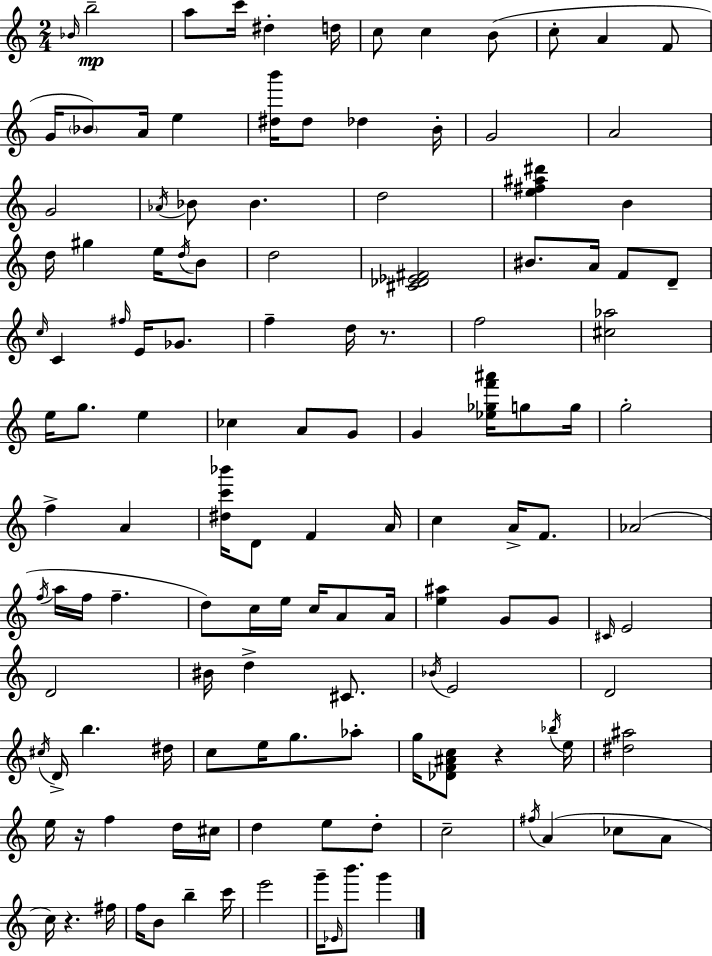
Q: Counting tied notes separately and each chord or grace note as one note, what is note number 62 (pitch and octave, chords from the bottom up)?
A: A4